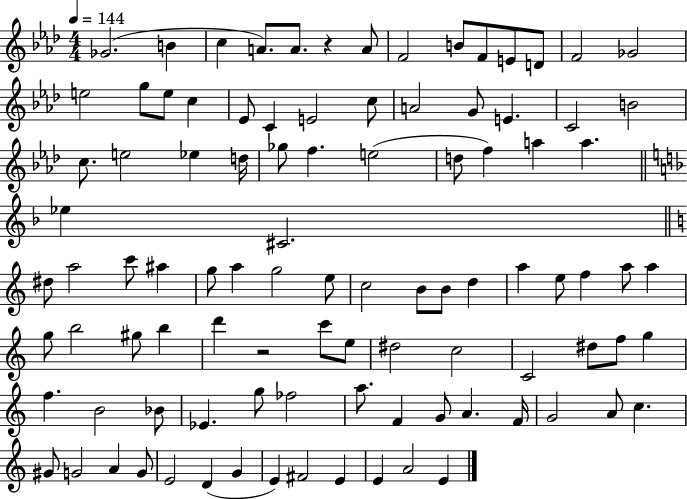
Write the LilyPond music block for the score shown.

{
  \clef treble
  \numericTimeSignature
  \time 4/4
  \key aes \major
  \tempo 4 = 144
  ges'2.( b'4 | c''4 a'8.) a'8. r4 a'8 | f'2 b'8 f'8 e'8 d'8 | f'2 ges'2 | \break e''2 g''8 e''8 c''4 | ees'8 c'4 e'2 c''8 | a'2 g'8 e'4. | c'2 b'2 | \break c''8. e''2 ees''4 d''16 | ges''8 f''4. e''2( | d''8 f''4) a''4 a''4. | \bar "||" \break \key f \major ees''4 cis'2. | \bar "||" \break \key c \major dis''8 a''2 c'''8 ais''4 | g''8 a''4 g''2 e''8 | c''2 b'8 b'8 d''4 | a''4 e''8 f''4 a''8 a''4 | \break g''8 b''2 gis''8 b''4 | d'''4 r2 c'''8 e''8 | dis''2 c''2 | c'2 dis''8 f''8 g''4 | \break f''4. b'2 bes'8 | ees'4. g''8 fes''2 | a''8. f'4 g'8 a'4. f'16 | g'2 a'8 c''4. | \break gis'8 g'2 a'4 g'8 | e'2 d'4( g'4 | e'4) fis'2 e'4 | e'4 a'2 e'4 | \break \bar "|."
}